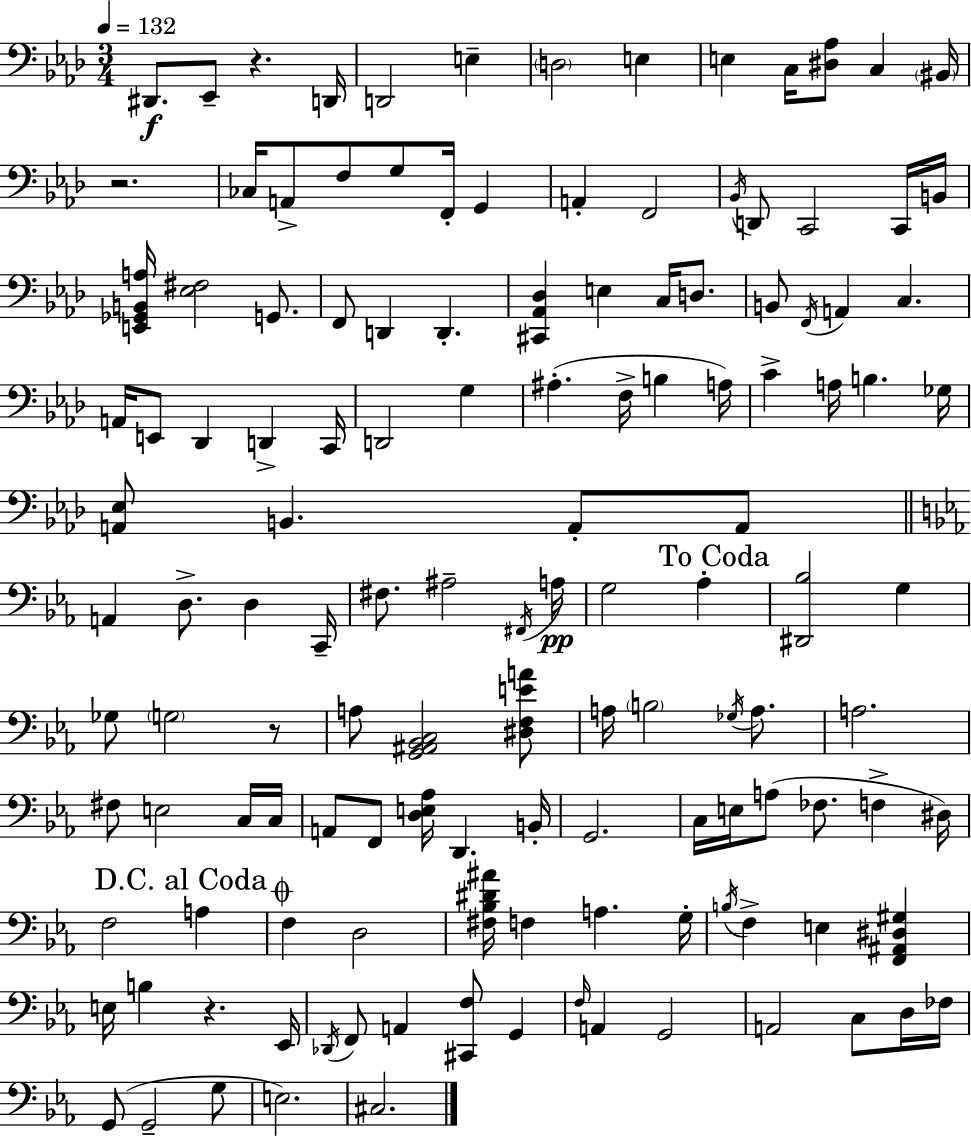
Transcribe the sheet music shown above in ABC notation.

X:1
T:
M:3/4
L:1/8
Q:1/4=132
K:Ab clef=bass
!f!^D,,3/2 !tenuto!E,, z3 =D,,/2 | =D,,4 !tenuto!=E,2 | =D,4 =E,2 | =E,2 C,/2 [^D,A,] C,2 ^B,,/2 |
z6 | _C,/2 !accent!=A,, F, G, .F,,/2 G,,2 | .=A,,2 F,,4 | {/B,,/2} =D,, C,,4 C,,/2 =B,,/2 |
[=E,,_G,,=B,,=A,]/2 [_E,^F,]4 =G,,3/2 | F,, =D,,2 .=D,,3 | [^C,,A,,D,]2 =E,2 =C,/2 =D,3/2 | =B,, {/F,,/2} =A,,2 C,3 |
=A,,/2 =E,, D,,2 !accent!=D,,2 C,,/2 | =D,,4 G,2 | (.^A,3 !accent!F,/2 =B,2 =A,/2) | !accent!C2 =A,/2 =B,3 _G,/2 |
[=A,,E,] =B,,3 .=A,, =A,, ||
K:Eb clef=bass
=A,,2 !accent!D,3/2 D,2 !tenuto!C,,/2 | ^F,3/2 !tenuto!^A,4 {/^F,,/2} !pp!=A,/2 | G,4 .A,2 "^To Coda"| [^D,,B,]4 G,2 |
_G, =G,4 z | =A, [G,,^A,,B,,C,]4 [^D,F,=E=A] | =A,/2 =B,4 {/_G,/2} =A,3/2 | =A,6 |
^F, =E,4 C,/2 C,/2 | =A,, F,, [D,=E,_A,]/2 D,,3 .=B,,/2 | G,,6 | C,/2 =E,/2 (=A, _F,3/2 !accent!=F,2 ^D,/2) |
F,4 =A,2 "^D.C. al Coda"| !coda!F,2 D,4 | [^F,B,^D^A]/2 =F,2 =A,3 .G,/2 | {/=B,/2} !accent!F,2 =E,2 [F,,^A,,^D,^G,]2 |
=E,/2 =B,2 z3 _E,,/2 | {/_D,,/2} F,, =A,,2 [^C,,F,] G,,2 | {F,/2} =A,,2 G,,4 | =A,,4 C, D,/2 _F,/2 |
(G,, !tenuto!G,,4 G, | =E,6) | ^C,6 |]